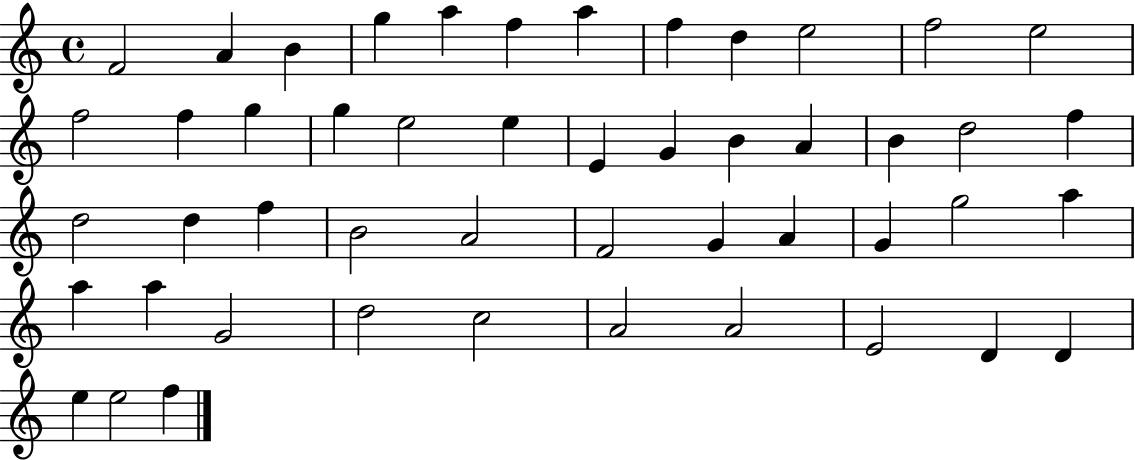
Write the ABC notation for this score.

X:1
T:
M:C
L:1/8
K:C
F4 A2 B2 | g2 a2 f2 a2 | f2 d2 e4 | f4 e4 |
f4 f2 g2 | g2 e4 e2 | E2 G2 B2 A2 | B2 d4 f2 |
d4 d2 f2 | B4 A4 | F4 G2 A2 | G2 g4 a2 |
a2 a2 G4 | d4 c4 | A4 A4 | E4 D2 D2 |
e2 e4 f2 |]